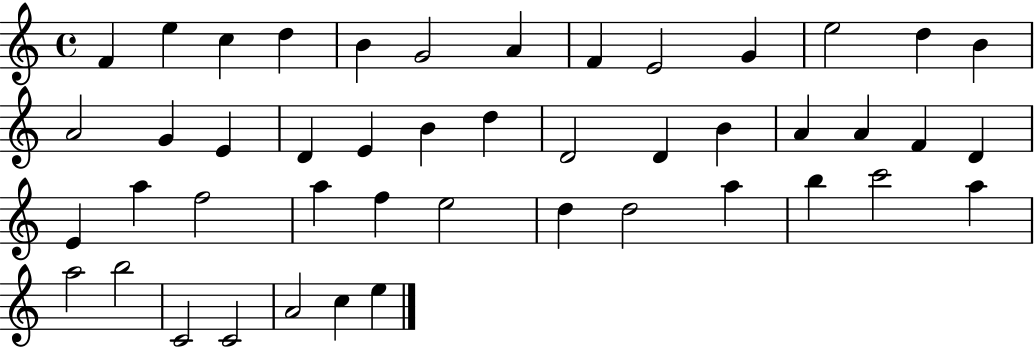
{
  \clef treble
  \time 4/4
  \defaultTimeSignature
  \key c \major
  f'4 e''4 c''4 d''4 | b'4 g'2 a'4 | f'4 e'2 g'4 | e''2 d''4 b'4 | \break a'2 g'4 e'4 | d'4 e'4 b'4 d''4 | d'2 d'4 b'4 | a'4 a'4 f'4 d'4 | \break e'4 a''4 f''2 | a''4 f''4 e''2 | d''4 d''2 a''4 | b''4 c'''2 a''4 | \break a''2 b''2 | c'2 c'2 | a'2 c''4 e''4 | \bar "|."
}